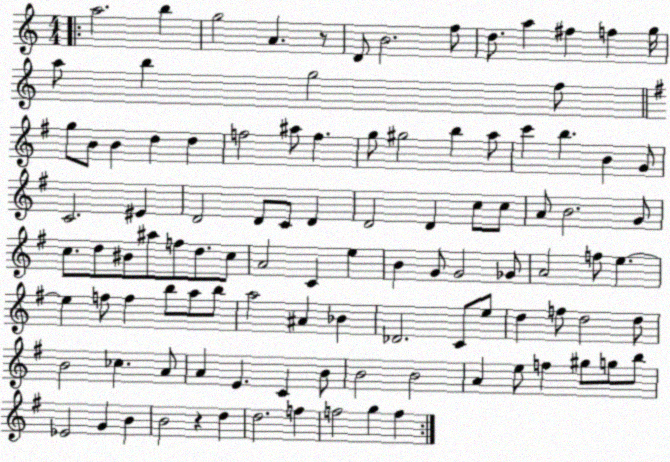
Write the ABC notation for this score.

X:1
T:
M:4/4
L:1/8
K:C
|: a6 b2 | g4 A3 z | D B6 f | d3/2 a2 ^f2 =f2 g/2 |
a b2 g4 f ||
K:Em
g B B2 d2 d2 | =f4 ^a =f3 | g ^g4 b2 a | c'2 b3 B2 G |
C6 ^E2 | D4 D C D2 | D4 D2 c c | A B6 G |
c3/2 d ^B ^a =f d3/2 c | A4 C2 e2 | B2 G G4 _G | A4 =f e3- |
e2 =f =f2 b a b | a4 ^A2 _B2 | _D6 C e | d2 =f d4 d |
B4 _c3 A | A2 E3 C2 B | B4 B4 | A2 e =f2 ^g =g b |
_E4 G2 B2 | B4 z2 d2 | d6 =f2 | =f4 g2 =f2 :|